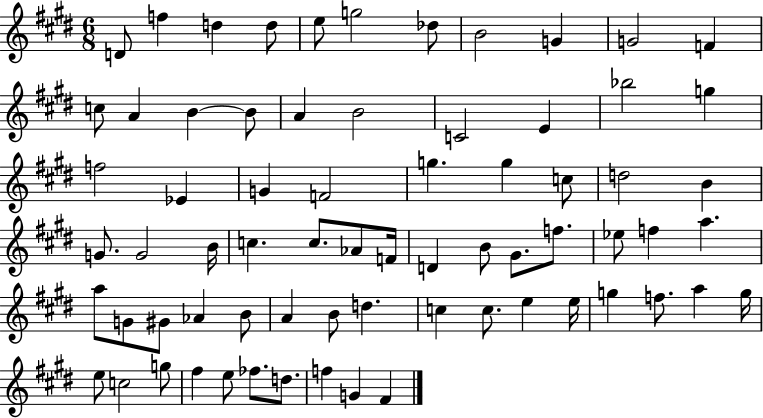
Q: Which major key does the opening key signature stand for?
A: E major